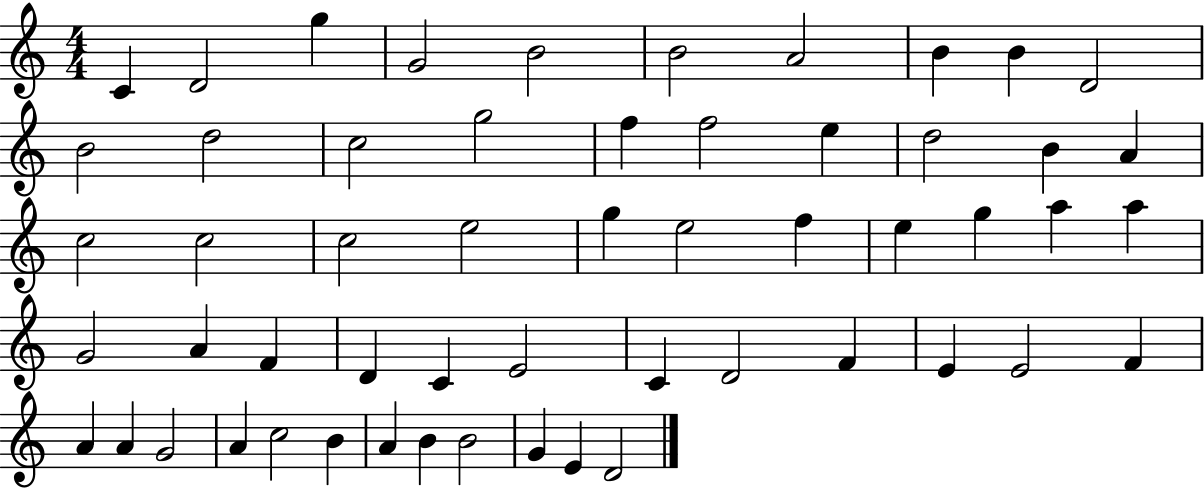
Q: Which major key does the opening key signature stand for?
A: C major